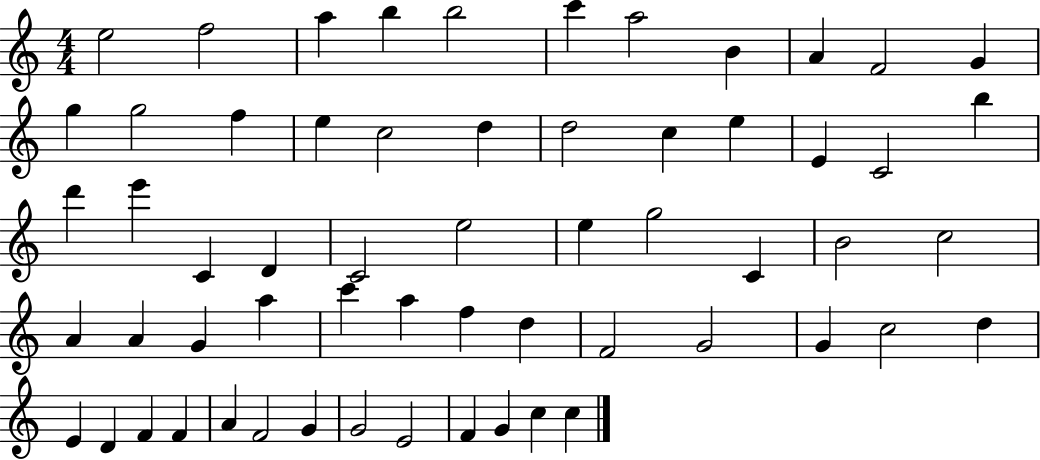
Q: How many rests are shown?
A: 0